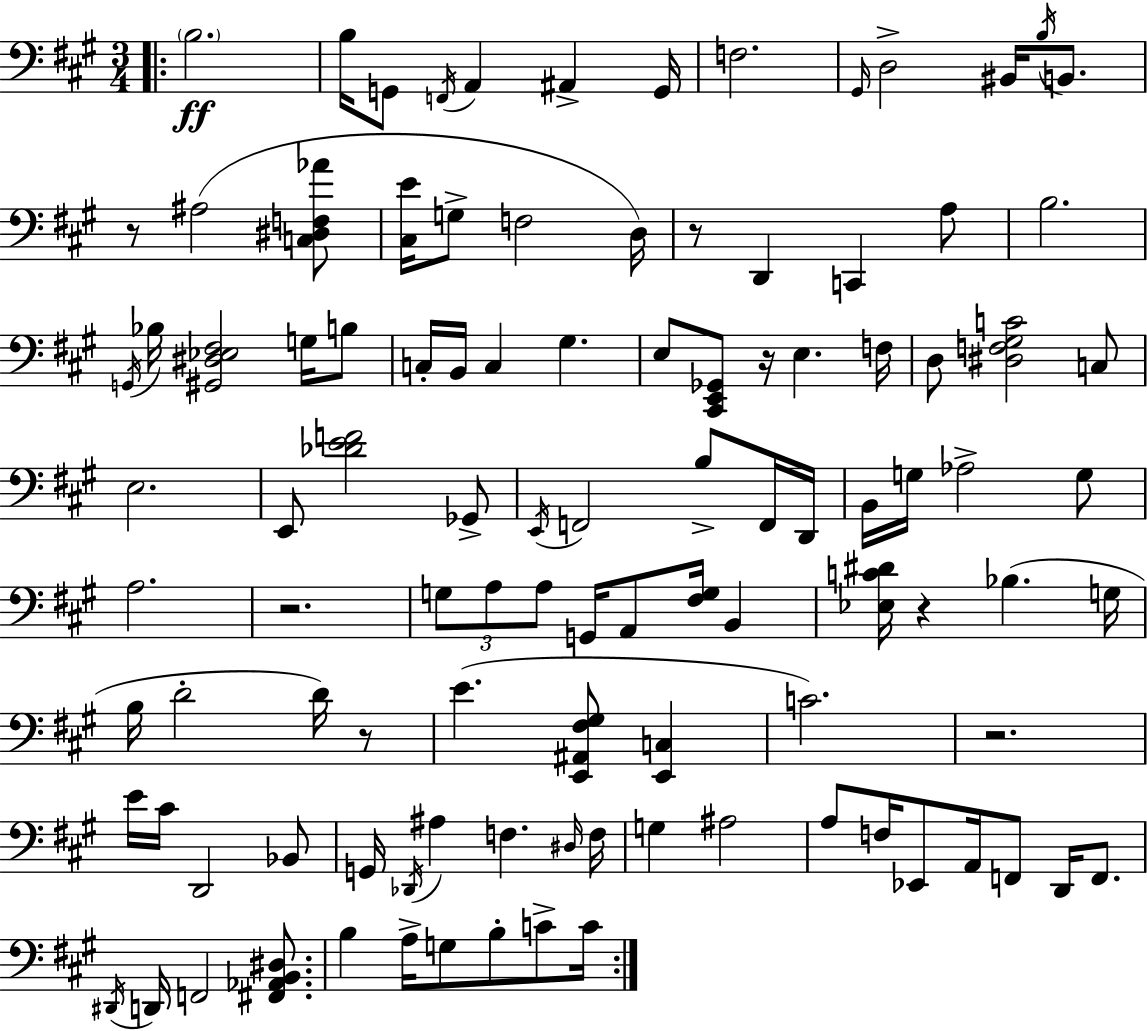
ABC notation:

X:1
T:
M:3/4
L:1/8
K:A clef=bass
|: !ff!B,6 | B,/2 =G,, {/=F,,/2} A,,2 !accent!^A,,2 =G,,/2 | =F,6 | {G,,/2} !accent!D,4 ^B,,/2 {/=B,/2} =B,,3/2 |
z (^A,4 [=C,^D,=F,_A] | [C,E]/2 !accent!=G, =F,4 D,/2) | z D,,2 =C,,2 A, | B,6 |
{/=G,,/2} _B,/2 [^G,,^D,_E,F,]4 =G,/2 =B, | .=C,/2 B,,/2 =C,2 G,3 | E, [C,,E,,_G,,] z/2 E,3 =F,/2 | D, [^D,=F,G,=C]4 =C, |
E,6 | E,, [_DE=F]4 !accent!_G,, | {/E,,/2} =F,,4 !accent!B, =F,,/2 D,,/2 | B,,/2 =G,/2 !accent!_A,4 =G, |
A,6 | z6 | (3=G, A, A, =G,,/2 A,, [F,=G,]/2 B,,2 | [_E,=C^D]/2 z2 (_B,3 =G,/2 |
B,/2 .D4 D/2) z | (E3 [E,,^A,,F,G,] [E,,=C,]2 | =C6) | z6 |
E/2 C/2 D,,4 _B,, | =G,,/2 {/_D,,/2} ^A,2 =F,3 {^D,/2} =F,/2 | =G,2 ^A,4 | A, =F,/2 _E,, A,,/2 =F,, D,,/2 =F,,3/2 |
{/^D,,/2} =D,,/2 =F,,4 [^F,,_A,,B,,^D,]3/2 | B,2 !accent!A,/2 =G, .B, !accent!=C =C/2 :|